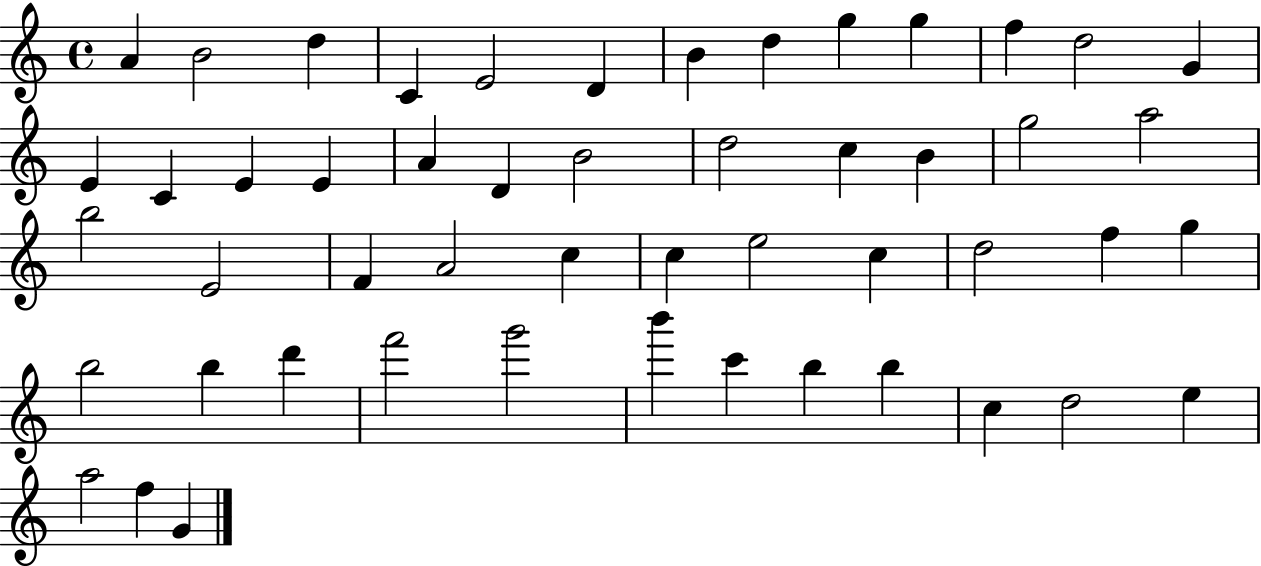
{
  \clef treble
  \time 4/4
  \defaultTimeSignature
  \key c \major
  a'4 b'2 d''4 | c'4 e'2 d'4 | b'4 d''4 g''4 g''4 | f''4 d''2 g'4 | \break e'4 c'4 e'4 e'4 | a'4 d'4 b'2 | d''2 c''4 b'4 | g''2 a''2 | \break b''2 e'2 | f'4 a'2 c''4 | c''4 e''2 c''4 | d''2 f''4 g''4 | \break b''2 b''4 d'''4 | f'''2 g'''2 | b'''4 c'''4 b''4 b''4 | c''4 d''2 e''4 | \break a''2 f''4 g'4 | \bar "|."
}